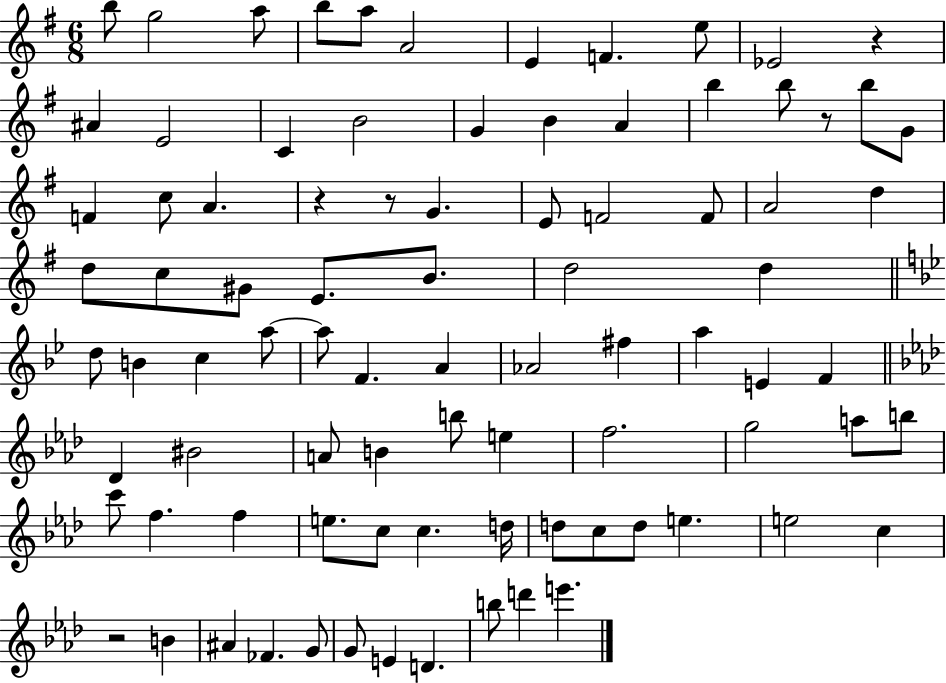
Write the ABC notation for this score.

X:1
T:
M:6/8
L:1/8
K:G
b g4 a | b a A4 | E2 =F3 e | _E4 z2 |
^A2 E4 | C2 B4 | G2 B2 A2 | b2 b z b G |
=F2 c A3 | z2 z G3 | E =F4 =F | A4 d2 |
d c ^G E3/2 B3/2 | d4 d2 ||
K:Bb
d =B2 c2 a- | a F3 A2 | _A4 ^f2 | a2 =E2 F2 ||
K:Ab
D2 ^B4 | =A =B2 =b =e2 | f6 | g4 =a =b |
c' f3 f2 | =e3/2 c c3 =d/2 | =d c =d =e3 | =e4 c2 |
z4 =B2 | ^A2 _F3 G | G =E2 =D3 | =b =d'2 =e'3 |]